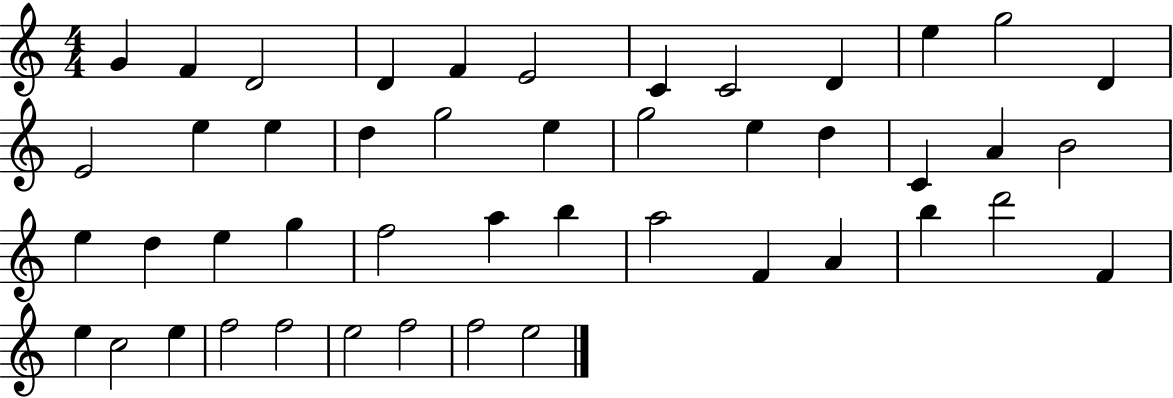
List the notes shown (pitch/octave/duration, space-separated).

G4/q F4/q D4/h D4/q F4/q E4/h C4/q C4/h D4/q E5/q G5/h D4/q E4/h E5/q E5/q D5/q G5/h E5/q G5/h E5/q D5/q C4/q A4/q B4/h E5/q D5/q E5/q G5/q F5/h A5/q B5/q A5/h F4/q A4/q B5/q D6/h F4/q E5/q C5/h E5/q F5/h F5/h E5/h F5/h F5/h E5/h